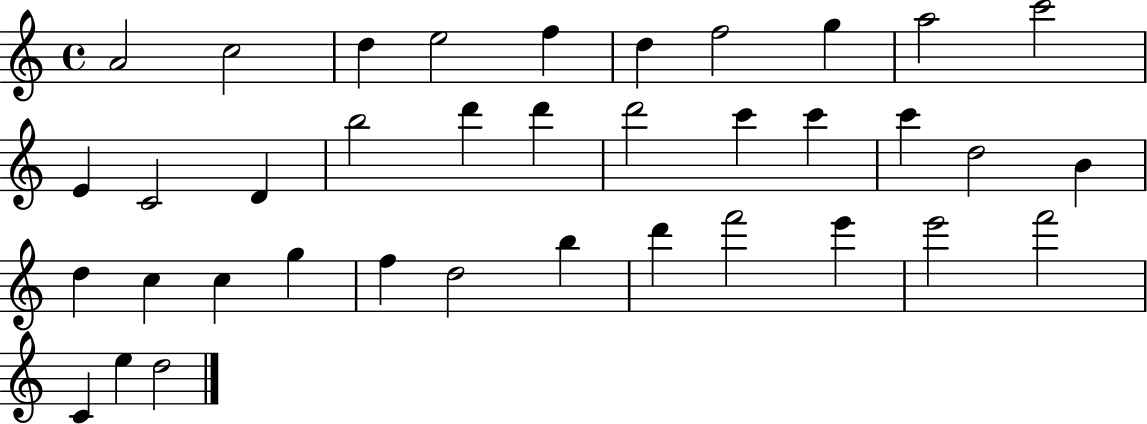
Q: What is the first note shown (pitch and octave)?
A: A4